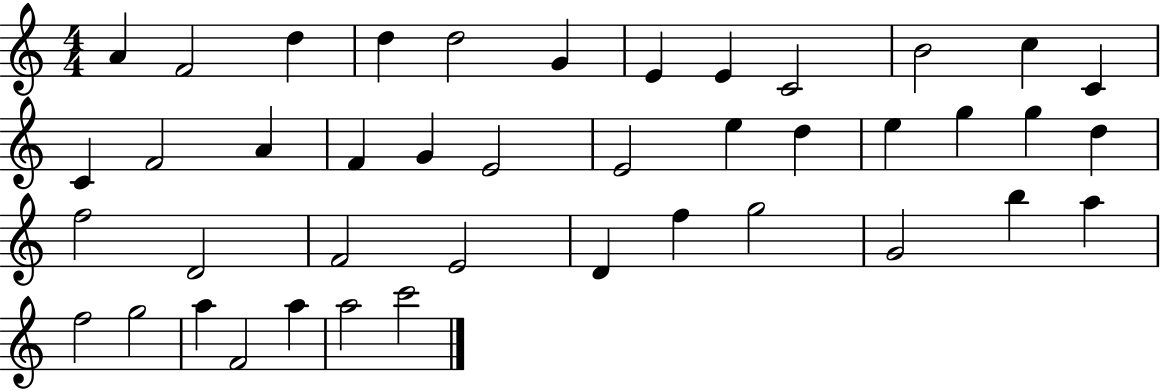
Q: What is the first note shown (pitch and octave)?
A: A4